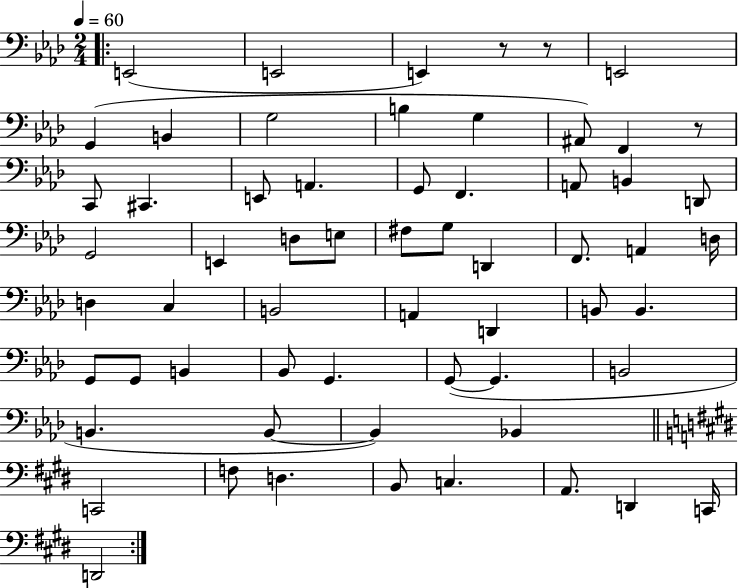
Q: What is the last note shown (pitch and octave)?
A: D2